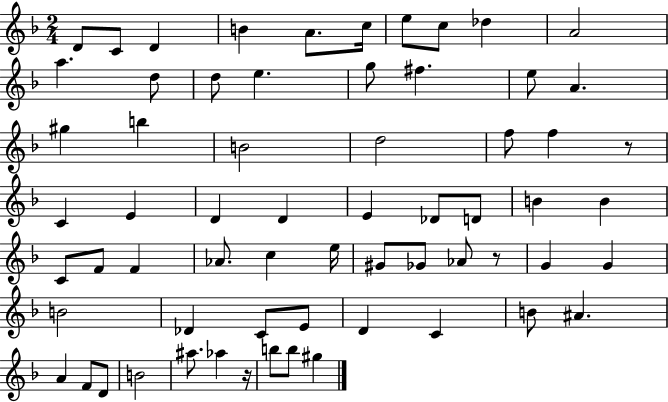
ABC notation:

X:1
T:
M:2/4
L:1/8
K:F
D C D2 | =B2 A3/2 c/2 | e c _d2 | A4 |
a3 d | d e3 | g ^f3 | e A3 |
^g2 =b2 | =B4 | d4 | f f2 z |
C2 E2 | D2 D2 | E2 _D =D | =B2 =B2 |
C F F2 | _A3/2 c2 e/2 | ^G _G _A z | G2 G2 |
=B4 | _D2 C E | D2 C2 | =B ^A3 |
A2 F D | =B4 | ^a3/2 _a2 z/2 | =b =b ^g2 |]